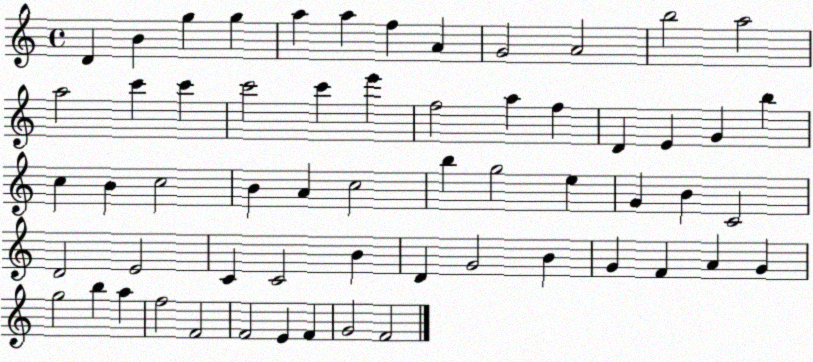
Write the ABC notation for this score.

X:1
T:
M:C
L:1/8
K:C
D2 B2 g2 g2 | a2 a2 f2 A2 | G4 A4 | b4 a4 |
a4 c'2 c'2 | c'4 c'2 e'2 | f4 a2 f2 | D2 E2 G2 b2 |
c2 B2 c4 | B2 A2 c4 | b2 g4 e2 | G2 B2 C4 |
D4 E4 | C2 C4 B2 | D2 G4 B2 | G2 F2 A2 G2 |
g4 b2 a2 | f4 F4 | F4 E2 F2 | G4 F4 |]